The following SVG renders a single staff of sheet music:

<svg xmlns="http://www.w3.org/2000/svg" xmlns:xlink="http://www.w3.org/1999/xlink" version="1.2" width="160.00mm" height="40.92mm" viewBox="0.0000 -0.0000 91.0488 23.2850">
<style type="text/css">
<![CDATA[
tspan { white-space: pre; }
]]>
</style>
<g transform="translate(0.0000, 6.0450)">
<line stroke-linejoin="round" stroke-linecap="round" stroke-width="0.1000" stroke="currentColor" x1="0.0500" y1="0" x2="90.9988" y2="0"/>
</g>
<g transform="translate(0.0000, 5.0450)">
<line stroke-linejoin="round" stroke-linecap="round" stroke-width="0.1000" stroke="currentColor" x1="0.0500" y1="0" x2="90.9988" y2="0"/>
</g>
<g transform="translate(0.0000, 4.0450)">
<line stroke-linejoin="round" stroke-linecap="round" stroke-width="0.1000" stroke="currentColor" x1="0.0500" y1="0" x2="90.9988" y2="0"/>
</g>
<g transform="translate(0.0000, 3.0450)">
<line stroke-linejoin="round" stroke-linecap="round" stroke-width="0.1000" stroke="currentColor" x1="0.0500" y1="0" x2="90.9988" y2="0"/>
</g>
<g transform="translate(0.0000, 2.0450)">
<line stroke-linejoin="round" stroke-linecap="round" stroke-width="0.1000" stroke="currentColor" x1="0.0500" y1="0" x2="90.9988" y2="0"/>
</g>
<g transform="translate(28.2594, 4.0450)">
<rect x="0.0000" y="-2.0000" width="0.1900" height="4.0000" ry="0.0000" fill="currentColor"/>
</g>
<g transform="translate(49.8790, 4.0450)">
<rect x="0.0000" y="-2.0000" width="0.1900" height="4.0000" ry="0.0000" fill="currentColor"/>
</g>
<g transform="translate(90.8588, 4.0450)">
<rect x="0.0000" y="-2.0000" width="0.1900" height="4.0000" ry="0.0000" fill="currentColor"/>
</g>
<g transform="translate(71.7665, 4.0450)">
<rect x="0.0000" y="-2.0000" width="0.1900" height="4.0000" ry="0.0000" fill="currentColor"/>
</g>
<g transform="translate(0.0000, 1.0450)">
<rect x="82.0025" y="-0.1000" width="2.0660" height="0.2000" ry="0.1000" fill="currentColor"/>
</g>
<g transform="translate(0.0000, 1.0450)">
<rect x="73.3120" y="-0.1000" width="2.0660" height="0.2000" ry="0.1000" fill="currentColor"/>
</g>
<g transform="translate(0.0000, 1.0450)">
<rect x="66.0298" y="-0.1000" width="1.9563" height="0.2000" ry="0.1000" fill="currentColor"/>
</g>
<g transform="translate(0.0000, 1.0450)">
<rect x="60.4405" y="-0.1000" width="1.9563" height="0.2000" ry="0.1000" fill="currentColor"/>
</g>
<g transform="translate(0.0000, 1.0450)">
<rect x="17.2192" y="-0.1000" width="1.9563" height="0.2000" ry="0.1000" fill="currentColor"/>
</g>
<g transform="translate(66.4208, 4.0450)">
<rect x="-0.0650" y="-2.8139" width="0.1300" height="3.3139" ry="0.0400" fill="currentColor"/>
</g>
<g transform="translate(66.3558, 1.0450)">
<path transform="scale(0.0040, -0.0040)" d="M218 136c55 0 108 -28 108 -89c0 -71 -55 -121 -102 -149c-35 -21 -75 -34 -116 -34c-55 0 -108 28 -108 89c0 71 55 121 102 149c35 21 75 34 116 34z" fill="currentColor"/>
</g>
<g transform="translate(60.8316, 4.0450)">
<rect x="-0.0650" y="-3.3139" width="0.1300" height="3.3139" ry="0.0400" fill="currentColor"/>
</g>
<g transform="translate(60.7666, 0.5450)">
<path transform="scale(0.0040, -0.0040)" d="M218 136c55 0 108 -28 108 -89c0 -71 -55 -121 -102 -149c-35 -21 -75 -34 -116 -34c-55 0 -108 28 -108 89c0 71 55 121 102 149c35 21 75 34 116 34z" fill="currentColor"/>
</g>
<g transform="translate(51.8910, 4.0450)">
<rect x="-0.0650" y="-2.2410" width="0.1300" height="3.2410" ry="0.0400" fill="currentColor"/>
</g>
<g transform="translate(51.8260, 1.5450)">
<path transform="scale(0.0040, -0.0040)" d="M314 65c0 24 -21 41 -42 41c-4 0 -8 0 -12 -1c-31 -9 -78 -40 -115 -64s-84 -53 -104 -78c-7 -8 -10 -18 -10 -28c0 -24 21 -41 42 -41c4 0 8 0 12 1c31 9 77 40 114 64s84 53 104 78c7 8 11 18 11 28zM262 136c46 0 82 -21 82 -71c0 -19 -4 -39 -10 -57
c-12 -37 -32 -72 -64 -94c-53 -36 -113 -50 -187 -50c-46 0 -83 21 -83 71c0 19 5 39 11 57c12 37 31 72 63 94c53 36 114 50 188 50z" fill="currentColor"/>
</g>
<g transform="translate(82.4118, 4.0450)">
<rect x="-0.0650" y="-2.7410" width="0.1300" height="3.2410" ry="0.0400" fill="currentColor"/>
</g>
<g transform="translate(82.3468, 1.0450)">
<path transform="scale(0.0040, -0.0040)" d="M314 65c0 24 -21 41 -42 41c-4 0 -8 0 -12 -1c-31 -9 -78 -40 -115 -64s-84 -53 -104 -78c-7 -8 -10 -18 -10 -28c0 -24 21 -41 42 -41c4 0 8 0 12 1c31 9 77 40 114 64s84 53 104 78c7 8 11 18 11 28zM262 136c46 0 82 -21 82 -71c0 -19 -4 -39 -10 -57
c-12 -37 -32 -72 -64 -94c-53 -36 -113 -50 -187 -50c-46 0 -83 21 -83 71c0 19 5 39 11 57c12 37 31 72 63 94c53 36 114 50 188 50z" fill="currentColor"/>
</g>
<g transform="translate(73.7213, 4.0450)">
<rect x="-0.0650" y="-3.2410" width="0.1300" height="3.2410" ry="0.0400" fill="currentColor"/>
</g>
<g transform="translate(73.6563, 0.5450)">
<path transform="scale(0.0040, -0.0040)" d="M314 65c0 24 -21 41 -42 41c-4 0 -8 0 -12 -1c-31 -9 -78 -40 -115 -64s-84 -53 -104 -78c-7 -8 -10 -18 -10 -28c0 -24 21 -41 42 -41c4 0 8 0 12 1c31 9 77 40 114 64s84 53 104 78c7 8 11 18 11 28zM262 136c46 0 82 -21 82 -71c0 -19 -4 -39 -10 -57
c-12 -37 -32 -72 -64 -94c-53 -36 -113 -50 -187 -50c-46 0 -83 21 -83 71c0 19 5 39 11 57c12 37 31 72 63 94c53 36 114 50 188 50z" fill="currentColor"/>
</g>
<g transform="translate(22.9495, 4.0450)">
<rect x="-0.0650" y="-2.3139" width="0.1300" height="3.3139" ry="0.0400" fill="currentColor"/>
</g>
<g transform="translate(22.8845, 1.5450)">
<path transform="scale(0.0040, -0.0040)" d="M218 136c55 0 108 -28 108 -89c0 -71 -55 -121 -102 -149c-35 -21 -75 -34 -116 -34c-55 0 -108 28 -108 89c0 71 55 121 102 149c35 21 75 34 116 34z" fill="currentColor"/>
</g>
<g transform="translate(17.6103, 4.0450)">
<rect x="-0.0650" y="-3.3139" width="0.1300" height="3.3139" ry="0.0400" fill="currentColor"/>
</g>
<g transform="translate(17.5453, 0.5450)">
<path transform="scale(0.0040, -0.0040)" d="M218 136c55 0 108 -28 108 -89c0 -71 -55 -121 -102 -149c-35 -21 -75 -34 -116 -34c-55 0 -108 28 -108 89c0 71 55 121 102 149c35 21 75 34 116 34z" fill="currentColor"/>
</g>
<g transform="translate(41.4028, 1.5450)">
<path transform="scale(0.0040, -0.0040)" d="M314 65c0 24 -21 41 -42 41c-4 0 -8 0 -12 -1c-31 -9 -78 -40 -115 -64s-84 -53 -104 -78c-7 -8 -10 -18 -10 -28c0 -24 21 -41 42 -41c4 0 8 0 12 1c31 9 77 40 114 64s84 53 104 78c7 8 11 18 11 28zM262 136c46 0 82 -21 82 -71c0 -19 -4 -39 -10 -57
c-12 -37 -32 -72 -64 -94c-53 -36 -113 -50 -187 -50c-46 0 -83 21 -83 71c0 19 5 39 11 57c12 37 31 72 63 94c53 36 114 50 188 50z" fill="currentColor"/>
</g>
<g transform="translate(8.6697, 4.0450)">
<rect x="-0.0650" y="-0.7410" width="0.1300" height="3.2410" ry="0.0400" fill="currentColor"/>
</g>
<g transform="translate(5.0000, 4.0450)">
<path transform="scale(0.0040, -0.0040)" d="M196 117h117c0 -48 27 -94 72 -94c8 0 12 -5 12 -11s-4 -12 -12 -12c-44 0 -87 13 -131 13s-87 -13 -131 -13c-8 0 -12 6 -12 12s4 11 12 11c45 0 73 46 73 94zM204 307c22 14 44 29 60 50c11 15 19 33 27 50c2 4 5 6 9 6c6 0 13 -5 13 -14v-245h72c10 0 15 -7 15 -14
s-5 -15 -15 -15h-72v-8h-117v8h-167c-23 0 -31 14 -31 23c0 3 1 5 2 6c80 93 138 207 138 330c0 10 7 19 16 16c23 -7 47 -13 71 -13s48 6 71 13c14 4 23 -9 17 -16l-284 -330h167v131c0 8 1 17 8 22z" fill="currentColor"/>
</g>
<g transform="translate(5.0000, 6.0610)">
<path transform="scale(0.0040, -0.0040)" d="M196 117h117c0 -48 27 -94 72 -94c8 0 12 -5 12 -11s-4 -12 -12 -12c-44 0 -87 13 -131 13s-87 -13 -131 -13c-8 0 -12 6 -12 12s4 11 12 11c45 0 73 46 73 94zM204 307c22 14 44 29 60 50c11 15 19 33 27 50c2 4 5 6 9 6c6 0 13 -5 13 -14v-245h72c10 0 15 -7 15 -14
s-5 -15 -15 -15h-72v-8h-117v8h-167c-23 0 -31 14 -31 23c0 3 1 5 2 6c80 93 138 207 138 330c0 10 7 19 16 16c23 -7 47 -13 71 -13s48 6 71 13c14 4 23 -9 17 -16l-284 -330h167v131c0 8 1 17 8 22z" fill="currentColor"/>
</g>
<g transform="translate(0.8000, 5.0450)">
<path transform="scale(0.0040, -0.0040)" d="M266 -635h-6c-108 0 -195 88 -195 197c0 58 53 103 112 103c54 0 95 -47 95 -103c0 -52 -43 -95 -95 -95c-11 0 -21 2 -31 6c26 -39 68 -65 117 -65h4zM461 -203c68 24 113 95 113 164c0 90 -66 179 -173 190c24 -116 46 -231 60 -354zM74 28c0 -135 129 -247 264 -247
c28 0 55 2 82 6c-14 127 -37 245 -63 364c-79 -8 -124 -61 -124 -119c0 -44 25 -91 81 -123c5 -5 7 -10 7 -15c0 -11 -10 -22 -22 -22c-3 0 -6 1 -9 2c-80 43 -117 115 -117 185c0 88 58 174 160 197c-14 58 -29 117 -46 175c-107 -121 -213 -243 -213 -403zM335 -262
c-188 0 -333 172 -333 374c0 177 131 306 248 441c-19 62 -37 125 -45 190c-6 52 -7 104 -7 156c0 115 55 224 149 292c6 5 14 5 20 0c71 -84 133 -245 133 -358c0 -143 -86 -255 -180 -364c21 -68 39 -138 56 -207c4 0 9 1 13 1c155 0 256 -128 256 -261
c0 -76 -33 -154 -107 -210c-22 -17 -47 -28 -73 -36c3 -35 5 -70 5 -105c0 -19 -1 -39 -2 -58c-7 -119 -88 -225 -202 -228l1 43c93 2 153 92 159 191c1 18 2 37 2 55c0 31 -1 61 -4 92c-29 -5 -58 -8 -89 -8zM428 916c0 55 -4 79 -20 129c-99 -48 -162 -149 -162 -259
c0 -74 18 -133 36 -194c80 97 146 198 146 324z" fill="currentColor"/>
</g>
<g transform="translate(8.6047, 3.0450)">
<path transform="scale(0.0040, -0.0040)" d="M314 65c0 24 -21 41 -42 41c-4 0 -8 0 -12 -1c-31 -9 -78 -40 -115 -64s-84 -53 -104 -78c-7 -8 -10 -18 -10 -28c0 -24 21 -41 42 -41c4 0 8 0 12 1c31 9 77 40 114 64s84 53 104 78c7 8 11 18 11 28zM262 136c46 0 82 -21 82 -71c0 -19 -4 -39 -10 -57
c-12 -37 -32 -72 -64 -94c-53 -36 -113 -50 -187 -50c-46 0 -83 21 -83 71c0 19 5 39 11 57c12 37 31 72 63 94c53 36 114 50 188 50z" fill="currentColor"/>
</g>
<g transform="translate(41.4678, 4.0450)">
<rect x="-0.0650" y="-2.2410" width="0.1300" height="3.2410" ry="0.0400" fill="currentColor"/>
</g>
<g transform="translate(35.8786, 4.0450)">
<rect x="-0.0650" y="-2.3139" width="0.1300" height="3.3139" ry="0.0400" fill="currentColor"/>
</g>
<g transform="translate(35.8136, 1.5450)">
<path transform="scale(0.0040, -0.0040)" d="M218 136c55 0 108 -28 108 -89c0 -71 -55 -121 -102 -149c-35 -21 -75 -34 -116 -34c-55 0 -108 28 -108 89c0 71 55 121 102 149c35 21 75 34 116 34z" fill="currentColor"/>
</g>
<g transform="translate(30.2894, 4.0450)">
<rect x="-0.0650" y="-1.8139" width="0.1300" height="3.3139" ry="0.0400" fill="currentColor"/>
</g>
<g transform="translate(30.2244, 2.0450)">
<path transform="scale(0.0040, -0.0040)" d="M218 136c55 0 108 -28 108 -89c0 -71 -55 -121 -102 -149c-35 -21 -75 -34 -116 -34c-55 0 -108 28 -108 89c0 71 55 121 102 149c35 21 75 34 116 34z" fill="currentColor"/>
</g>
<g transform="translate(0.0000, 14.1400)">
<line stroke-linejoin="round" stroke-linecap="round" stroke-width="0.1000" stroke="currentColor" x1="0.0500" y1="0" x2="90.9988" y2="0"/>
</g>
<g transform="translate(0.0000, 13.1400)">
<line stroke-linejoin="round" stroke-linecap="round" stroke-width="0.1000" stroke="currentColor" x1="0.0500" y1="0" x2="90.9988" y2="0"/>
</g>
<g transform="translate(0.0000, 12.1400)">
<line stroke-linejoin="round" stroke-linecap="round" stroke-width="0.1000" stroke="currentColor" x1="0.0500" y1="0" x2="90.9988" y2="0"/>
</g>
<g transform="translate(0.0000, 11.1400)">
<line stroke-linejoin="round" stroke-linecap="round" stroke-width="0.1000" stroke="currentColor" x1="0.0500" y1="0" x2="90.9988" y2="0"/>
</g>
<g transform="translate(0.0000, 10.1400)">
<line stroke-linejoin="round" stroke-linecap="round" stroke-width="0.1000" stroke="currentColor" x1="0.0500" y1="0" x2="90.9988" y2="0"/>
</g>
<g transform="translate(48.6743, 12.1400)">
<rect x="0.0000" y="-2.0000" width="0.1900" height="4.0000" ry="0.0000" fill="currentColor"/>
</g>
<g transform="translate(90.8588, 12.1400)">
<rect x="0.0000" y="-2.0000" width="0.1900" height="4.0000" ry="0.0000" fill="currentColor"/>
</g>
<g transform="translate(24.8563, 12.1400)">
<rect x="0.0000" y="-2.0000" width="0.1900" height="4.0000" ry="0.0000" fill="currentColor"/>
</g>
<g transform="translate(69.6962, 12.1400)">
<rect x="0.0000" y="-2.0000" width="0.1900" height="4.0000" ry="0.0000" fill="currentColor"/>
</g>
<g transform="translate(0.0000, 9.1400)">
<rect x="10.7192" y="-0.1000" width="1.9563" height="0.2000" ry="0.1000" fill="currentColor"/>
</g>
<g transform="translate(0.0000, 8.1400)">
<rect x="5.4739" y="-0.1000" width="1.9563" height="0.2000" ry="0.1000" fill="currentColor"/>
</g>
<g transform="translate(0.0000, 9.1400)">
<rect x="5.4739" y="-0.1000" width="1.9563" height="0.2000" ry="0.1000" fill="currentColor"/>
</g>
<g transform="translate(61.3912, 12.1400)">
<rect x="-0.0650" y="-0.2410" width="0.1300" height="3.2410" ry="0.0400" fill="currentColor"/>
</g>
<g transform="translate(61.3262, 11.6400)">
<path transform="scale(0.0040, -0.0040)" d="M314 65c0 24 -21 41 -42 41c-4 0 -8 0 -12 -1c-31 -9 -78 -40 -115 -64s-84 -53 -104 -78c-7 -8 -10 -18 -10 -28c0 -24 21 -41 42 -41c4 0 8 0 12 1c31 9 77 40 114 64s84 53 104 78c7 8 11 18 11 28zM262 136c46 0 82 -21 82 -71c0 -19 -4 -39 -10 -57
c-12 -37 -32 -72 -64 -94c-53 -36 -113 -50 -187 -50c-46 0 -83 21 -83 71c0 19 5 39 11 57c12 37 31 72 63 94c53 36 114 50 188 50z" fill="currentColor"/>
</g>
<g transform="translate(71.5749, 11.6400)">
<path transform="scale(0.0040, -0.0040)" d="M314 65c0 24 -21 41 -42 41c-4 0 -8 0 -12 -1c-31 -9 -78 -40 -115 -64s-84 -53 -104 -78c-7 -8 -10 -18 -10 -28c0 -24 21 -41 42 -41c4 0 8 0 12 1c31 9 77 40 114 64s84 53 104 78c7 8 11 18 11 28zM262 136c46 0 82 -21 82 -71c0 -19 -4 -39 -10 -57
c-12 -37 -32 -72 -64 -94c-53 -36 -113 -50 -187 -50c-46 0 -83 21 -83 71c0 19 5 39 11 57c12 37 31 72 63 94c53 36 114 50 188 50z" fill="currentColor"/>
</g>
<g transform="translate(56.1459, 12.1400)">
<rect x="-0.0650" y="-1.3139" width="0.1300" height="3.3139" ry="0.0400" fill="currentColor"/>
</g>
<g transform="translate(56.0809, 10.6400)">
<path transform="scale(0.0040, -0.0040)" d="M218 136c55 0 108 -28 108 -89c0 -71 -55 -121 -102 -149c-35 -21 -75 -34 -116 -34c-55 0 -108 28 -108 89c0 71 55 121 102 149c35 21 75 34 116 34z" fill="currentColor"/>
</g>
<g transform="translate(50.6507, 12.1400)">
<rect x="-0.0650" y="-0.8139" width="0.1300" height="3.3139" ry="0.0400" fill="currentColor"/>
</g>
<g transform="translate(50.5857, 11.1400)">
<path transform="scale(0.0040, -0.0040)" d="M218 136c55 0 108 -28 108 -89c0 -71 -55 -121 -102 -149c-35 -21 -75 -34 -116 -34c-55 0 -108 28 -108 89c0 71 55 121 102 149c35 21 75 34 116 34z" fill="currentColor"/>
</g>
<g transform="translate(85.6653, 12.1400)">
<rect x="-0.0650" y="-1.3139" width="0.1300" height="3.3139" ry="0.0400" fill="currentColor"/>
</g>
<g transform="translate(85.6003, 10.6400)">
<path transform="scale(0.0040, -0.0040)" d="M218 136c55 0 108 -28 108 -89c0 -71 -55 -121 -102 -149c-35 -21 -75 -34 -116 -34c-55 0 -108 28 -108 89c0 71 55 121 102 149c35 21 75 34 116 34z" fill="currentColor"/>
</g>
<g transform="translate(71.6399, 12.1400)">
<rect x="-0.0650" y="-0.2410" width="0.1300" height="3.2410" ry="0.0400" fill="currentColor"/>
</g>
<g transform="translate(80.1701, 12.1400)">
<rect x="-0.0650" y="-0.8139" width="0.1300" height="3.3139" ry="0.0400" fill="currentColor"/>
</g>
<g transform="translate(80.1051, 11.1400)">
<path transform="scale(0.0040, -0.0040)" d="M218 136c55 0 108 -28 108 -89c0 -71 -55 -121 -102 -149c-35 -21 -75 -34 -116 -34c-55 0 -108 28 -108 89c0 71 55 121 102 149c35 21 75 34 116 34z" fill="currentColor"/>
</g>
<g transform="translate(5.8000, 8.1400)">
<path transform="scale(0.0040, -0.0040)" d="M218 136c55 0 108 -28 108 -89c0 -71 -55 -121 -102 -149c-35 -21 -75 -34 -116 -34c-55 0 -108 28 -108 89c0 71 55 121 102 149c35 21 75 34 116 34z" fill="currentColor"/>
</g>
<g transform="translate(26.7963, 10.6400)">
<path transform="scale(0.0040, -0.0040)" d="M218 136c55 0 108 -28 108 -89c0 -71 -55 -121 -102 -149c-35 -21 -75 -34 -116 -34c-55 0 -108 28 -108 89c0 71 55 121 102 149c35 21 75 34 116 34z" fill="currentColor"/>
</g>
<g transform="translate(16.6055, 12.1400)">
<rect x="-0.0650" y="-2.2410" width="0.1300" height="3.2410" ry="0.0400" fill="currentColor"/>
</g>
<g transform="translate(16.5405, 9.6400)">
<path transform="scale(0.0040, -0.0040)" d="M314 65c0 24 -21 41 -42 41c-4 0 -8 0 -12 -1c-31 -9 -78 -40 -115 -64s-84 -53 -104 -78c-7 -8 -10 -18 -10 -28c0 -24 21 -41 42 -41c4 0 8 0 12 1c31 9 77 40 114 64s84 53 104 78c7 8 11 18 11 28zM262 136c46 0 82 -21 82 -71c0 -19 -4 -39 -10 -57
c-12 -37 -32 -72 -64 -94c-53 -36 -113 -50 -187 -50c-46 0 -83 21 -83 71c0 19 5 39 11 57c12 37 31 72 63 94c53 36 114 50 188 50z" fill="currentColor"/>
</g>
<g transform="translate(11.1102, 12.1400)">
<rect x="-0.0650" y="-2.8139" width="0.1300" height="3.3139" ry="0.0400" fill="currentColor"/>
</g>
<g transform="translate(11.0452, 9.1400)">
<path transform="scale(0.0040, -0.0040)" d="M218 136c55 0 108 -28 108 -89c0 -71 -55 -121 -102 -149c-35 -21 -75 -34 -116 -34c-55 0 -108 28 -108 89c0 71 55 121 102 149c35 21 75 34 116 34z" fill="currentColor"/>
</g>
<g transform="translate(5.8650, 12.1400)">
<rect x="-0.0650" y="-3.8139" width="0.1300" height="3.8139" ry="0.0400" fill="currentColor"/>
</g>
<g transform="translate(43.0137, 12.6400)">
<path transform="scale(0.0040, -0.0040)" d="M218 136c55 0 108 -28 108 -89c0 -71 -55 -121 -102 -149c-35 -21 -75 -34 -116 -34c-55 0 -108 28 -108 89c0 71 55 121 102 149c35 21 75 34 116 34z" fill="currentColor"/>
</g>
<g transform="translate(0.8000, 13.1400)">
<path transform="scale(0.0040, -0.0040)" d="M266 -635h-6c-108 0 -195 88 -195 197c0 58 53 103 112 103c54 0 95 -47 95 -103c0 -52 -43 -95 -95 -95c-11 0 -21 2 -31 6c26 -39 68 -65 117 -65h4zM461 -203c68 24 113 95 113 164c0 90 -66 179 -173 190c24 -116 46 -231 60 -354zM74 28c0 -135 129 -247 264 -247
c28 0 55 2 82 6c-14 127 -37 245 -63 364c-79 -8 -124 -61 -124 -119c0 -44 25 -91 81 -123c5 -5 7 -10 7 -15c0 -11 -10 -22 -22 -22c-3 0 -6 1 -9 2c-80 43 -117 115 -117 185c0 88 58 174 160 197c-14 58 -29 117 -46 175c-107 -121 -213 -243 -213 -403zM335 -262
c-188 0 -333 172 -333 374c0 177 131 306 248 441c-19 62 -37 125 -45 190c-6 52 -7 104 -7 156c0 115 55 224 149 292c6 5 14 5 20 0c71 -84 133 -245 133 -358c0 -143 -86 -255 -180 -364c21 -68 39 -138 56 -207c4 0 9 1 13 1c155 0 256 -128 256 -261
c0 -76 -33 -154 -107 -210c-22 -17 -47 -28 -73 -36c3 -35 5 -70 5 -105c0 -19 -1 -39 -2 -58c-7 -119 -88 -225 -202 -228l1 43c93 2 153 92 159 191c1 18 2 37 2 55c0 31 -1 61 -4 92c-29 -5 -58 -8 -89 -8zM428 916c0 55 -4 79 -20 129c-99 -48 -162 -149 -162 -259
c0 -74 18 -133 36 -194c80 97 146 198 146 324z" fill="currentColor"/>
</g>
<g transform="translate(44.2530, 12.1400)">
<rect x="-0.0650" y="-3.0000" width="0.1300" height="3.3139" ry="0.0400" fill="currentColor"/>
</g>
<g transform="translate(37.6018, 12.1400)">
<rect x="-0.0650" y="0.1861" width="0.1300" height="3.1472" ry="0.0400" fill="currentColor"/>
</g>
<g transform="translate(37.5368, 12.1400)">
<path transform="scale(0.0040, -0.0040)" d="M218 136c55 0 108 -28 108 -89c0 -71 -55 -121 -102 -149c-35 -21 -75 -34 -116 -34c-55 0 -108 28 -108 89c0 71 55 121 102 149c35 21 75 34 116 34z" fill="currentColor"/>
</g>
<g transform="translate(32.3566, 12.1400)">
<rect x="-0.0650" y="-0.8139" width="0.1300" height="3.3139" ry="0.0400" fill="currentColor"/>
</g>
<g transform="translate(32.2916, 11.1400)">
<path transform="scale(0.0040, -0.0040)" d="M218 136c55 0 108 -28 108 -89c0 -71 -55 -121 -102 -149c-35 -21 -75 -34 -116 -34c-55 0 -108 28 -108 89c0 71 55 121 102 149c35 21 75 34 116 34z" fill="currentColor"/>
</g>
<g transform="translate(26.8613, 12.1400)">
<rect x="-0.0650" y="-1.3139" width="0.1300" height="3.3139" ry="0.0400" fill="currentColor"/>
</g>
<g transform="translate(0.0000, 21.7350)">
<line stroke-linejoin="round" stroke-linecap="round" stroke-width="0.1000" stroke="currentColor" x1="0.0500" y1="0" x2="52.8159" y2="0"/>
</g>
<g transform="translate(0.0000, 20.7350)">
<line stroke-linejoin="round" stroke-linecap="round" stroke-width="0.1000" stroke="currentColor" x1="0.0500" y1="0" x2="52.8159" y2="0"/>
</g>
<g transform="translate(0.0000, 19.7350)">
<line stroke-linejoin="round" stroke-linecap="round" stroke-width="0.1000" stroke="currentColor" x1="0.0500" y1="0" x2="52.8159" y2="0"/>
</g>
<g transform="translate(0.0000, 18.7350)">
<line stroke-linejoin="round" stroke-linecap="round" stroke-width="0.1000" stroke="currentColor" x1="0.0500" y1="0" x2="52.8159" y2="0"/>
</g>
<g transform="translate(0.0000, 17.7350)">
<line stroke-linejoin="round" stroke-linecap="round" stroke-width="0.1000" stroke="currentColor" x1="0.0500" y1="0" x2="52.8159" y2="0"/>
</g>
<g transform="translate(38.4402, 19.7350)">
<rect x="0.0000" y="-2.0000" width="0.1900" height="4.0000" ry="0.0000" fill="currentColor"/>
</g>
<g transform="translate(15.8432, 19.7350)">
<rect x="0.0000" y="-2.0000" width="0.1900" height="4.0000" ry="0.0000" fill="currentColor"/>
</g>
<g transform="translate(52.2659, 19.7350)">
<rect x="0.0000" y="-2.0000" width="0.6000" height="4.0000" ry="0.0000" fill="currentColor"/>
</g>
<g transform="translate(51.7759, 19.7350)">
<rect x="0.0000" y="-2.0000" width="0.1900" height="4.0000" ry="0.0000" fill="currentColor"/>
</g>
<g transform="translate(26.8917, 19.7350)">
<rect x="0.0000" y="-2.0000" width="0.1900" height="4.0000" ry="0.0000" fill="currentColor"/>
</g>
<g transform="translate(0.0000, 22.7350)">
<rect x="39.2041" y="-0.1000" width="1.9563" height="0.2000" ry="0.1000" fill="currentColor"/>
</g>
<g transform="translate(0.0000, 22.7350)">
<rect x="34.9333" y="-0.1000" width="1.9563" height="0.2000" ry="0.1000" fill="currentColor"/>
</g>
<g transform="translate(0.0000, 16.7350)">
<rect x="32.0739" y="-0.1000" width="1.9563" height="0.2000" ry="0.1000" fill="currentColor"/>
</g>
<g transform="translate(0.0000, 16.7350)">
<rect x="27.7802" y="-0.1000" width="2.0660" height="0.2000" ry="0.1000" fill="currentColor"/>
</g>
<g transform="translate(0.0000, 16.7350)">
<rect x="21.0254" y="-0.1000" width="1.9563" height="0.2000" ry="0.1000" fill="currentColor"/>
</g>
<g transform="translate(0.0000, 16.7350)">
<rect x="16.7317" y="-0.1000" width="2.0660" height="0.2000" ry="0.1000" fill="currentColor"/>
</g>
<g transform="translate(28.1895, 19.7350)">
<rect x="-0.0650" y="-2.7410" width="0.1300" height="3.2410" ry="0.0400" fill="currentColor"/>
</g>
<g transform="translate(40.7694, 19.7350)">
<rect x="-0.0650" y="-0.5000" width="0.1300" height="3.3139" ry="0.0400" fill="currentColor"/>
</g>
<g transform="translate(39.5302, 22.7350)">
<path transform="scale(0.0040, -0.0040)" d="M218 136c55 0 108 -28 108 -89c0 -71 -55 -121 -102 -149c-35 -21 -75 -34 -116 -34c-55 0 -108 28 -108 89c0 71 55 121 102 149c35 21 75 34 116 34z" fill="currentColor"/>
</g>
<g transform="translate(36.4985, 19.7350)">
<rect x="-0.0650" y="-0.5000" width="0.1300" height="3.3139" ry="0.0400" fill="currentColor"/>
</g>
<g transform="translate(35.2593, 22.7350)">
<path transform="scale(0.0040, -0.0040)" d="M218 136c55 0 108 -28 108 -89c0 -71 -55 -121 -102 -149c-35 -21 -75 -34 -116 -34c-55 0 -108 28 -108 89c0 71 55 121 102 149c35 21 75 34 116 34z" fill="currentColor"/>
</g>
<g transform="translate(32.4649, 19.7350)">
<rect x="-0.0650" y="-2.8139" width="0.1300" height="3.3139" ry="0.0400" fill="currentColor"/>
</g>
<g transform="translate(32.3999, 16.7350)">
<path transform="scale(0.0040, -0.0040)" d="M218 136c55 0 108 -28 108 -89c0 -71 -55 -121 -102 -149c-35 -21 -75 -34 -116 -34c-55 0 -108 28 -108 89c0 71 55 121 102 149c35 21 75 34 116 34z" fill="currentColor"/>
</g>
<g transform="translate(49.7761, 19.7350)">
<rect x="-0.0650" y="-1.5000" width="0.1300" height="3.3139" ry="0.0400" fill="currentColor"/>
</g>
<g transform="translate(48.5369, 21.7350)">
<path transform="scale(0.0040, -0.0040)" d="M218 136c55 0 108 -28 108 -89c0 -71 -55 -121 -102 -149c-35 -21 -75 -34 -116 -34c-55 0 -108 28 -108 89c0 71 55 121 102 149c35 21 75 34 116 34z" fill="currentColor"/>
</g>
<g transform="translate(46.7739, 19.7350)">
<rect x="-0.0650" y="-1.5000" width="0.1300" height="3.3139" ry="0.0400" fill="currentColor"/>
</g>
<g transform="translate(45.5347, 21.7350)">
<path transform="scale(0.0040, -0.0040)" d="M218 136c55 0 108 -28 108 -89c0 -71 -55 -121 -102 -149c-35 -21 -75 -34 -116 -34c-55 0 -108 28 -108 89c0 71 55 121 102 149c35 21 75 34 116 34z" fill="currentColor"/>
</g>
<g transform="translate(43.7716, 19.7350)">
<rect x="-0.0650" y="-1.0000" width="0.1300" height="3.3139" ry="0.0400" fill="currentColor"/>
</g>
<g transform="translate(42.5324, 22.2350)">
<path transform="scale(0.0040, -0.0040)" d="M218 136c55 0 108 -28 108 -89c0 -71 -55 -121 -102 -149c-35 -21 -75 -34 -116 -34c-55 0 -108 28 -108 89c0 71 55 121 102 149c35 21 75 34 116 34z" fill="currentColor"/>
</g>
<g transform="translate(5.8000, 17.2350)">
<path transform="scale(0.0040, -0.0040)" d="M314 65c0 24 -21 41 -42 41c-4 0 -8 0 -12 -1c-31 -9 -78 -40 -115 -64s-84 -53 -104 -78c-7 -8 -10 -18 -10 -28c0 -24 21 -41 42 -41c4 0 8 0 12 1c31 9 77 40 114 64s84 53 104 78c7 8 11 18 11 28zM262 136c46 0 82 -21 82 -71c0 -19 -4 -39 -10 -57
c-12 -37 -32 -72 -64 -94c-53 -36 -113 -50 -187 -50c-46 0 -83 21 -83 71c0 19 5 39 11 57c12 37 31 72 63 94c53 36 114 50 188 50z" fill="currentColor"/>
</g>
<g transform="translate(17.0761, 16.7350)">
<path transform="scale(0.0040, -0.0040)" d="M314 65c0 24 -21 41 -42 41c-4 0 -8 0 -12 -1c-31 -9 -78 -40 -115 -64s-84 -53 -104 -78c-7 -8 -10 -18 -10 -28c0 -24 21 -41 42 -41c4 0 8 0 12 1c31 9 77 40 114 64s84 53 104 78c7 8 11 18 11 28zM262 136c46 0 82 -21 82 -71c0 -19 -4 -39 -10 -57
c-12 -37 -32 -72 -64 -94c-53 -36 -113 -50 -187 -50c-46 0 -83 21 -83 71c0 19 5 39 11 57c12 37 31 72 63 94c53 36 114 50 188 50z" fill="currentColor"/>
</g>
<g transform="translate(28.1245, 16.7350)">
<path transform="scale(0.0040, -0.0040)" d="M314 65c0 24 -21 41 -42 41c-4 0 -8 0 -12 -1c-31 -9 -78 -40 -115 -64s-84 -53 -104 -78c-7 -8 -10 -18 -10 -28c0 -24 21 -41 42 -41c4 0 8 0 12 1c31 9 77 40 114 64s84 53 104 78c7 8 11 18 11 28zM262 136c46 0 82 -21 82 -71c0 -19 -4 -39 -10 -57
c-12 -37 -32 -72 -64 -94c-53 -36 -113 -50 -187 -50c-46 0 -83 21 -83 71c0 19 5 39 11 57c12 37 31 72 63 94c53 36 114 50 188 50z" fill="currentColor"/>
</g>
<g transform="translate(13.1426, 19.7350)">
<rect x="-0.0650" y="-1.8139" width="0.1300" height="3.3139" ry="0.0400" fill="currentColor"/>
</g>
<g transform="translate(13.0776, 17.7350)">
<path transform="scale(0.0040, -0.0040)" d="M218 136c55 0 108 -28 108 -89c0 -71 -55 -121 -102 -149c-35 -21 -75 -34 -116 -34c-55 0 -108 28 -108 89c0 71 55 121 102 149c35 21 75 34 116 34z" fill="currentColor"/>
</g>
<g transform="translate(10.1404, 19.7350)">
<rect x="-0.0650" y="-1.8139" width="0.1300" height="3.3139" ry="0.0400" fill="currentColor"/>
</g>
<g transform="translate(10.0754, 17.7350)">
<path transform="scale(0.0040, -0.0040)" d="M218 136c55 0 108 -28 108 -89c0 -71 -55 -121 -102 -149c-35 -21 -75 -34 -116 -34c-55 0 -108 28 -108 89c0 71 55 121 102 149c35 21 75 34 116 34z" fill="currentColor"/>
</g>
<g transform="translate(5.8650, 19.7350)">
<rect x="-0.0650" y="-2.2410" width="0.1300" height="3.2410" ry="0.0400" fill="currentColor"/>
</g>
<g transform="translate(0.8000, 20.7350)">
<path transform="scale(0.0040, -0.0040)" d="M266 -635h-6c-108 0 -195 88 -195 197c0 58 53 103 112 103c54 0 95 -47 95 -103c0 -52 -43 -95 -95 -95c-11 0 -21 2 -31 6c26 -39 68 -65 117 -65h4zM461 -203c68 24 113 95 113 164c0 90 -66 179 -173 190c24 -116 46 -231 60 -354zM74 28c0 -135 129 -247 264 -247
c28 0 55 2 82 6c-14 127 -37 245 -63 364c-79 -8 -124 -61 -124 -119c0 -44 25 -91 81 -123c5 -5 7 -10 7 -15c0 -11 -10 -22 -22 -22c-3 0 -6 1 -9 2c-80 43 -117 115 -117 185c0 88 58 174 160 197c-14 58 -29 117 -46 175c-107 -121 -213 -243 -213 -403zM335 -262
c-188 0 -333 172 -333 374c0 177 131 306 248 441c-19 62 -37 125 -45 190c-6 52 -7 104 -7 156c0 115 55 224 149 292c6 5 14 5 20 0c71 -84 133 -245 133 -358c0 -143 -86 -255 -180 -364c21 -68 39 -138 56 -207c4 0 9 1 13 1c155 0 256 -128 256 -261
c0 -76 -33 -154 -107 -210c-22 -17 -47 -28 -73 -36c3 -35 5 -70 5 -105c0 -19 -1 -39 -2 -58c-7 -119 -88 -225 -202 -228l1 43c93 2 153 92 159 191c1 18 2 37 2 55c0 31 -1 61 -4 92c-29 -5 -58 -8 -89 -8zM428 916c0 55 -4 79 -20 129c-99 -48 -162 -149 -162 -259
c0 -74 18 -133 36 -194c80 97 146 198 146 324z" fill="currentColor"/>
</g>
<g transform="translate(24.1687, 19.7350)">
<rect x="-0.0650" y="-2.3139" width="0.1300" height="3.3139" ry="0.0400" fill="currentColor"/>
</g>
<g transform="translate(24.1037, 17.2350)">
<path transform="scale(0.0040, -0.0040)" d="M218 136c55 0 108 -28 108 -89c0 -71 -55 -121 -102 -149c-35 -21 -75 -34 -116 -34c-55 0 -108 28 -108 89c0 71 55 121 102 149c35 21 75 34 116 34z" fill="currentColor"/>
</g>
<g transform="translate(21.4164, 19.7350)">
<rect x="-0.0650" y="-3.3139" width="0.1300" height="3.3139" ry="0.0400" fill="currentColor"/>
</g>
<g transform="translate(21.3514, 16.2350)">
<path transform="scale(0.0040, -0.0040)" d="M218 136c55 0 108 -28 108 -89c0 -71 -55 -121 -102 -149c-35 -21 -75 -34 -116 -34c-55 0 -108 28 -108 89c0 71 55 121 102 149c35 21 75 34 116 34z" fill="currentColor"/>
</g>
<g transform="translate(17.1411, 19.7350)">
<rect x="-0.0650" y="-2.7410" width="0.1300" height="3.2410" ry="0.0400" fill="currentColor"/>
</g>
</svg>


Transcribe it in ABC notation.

X:1
T:
M:4/4
L:1/8
K:C
d4 b2 g2 | f2 g2 g4 | g4 b2 a2 | b4 a4 |
c'2 a2 g4 | e2 d2 B2 A2 | d2 e2 c4 | c4 d2 e2 |
g4 f2 f2 | a4 b2 g2 | a4 a2 C2 | C2 D2 E2 E2 |]